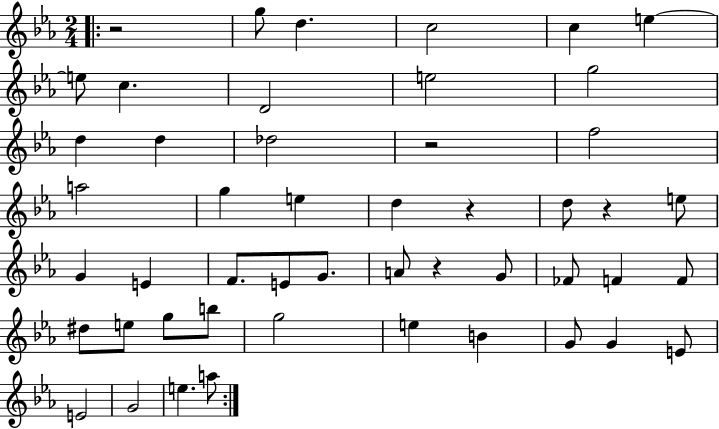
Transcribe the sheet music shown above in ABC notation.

X:1
T:
M:2/4
L:1/8
K:Eb
|: z4 | g d3 | c4 | c2 =e2- |
=e c3 | D4 | =e4 | g4 |
d2 d2 | _d4 | z4 | f4 |
=a4 | g2 =e2 | d2 z2 | d z2 =e |
G2 =E2 | F3/2 =E G3/2 | =A z2 G | _F =F2 =F |
^d =e g =b | g4 | =e2 =B2 | G G2 =E |
=E4 | G4 | =e3 =a :|